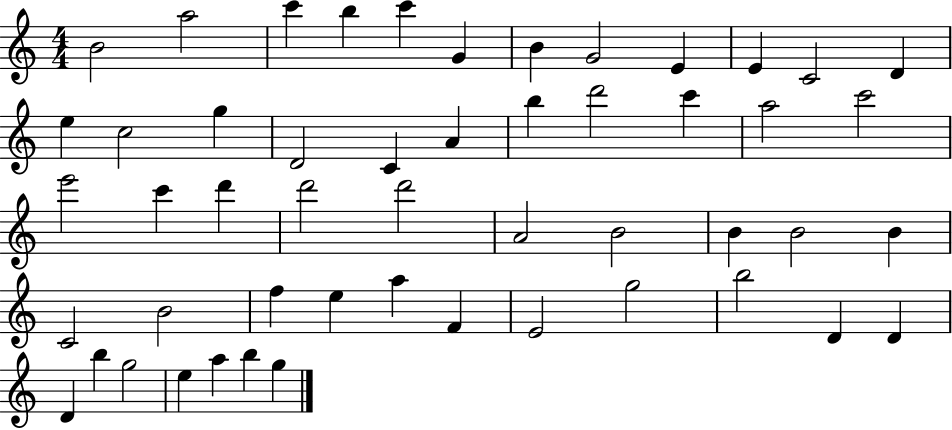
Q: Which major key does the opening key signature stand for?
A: C major